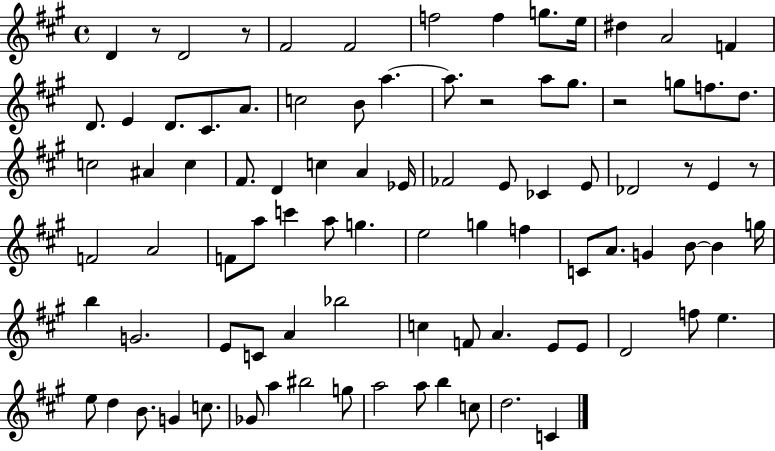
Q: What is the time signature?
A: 4/4